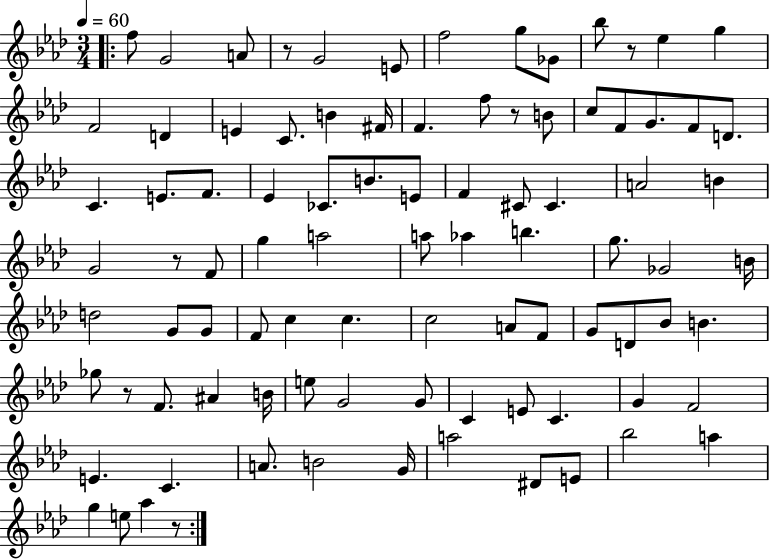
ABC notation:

X:1
T:
M:3/4
L:1/8
Q:1/4=60
K:Ab
|: f G4 =A | z G4 =E | f4 g _G | b z e2 g2 |
F4 =D2 | =E2 C3/2 =B2 ^F/2 | F3 f z =B | c F G3/2 F =D3/2 |
C3 =E3/2 F3/2 | E2 _C3/2 =B3/2 =E | F2 ^C ^C3 | =A4 =B2 |
G4 z F | g2 =a4 | =a _a2 =b3 | g3/2 _G4 =B/2 |
=d4 G G | F c2 c3 | c4 =A F | G =D B =B3 |
_g z F3/2 ^A2 =B/2 | =e G4 G | C2 =E C3 | G2 F4 |
=E3 C3 | =A3/2 =B4 G/2 | =a4 ^D =E | b4 =a2 |
g2 =e a2 z :|